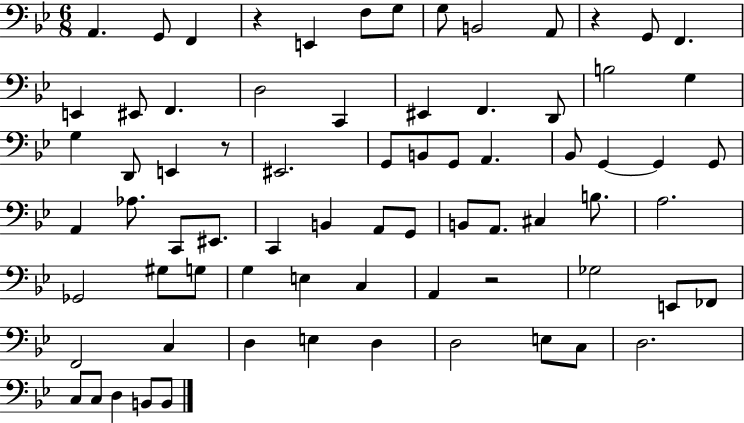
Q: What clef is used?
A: bass